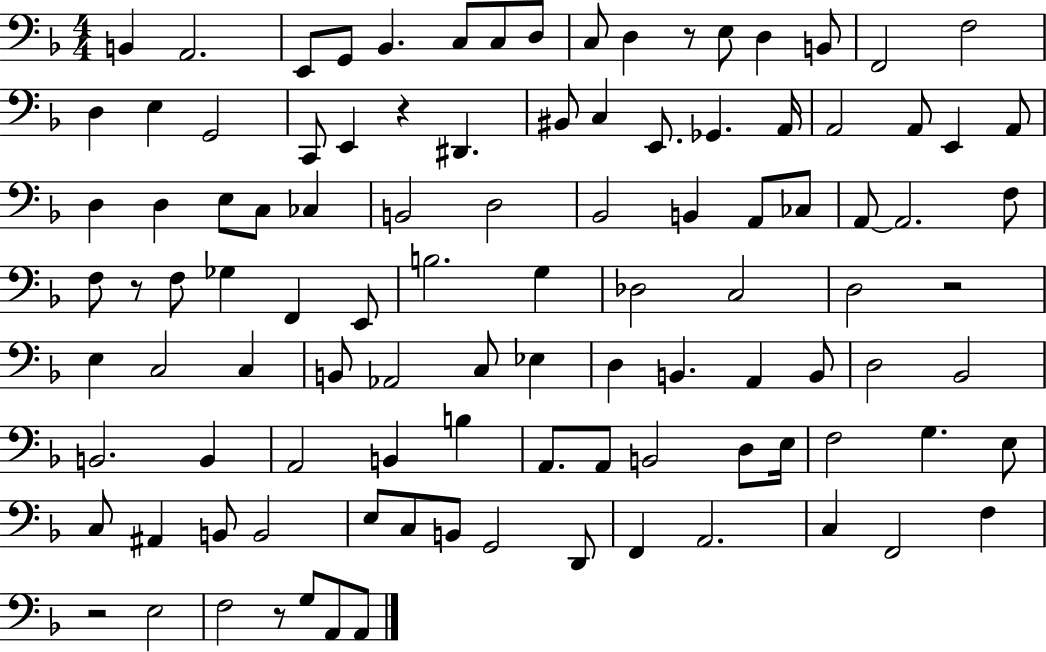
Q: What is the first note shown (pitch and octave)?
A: B2